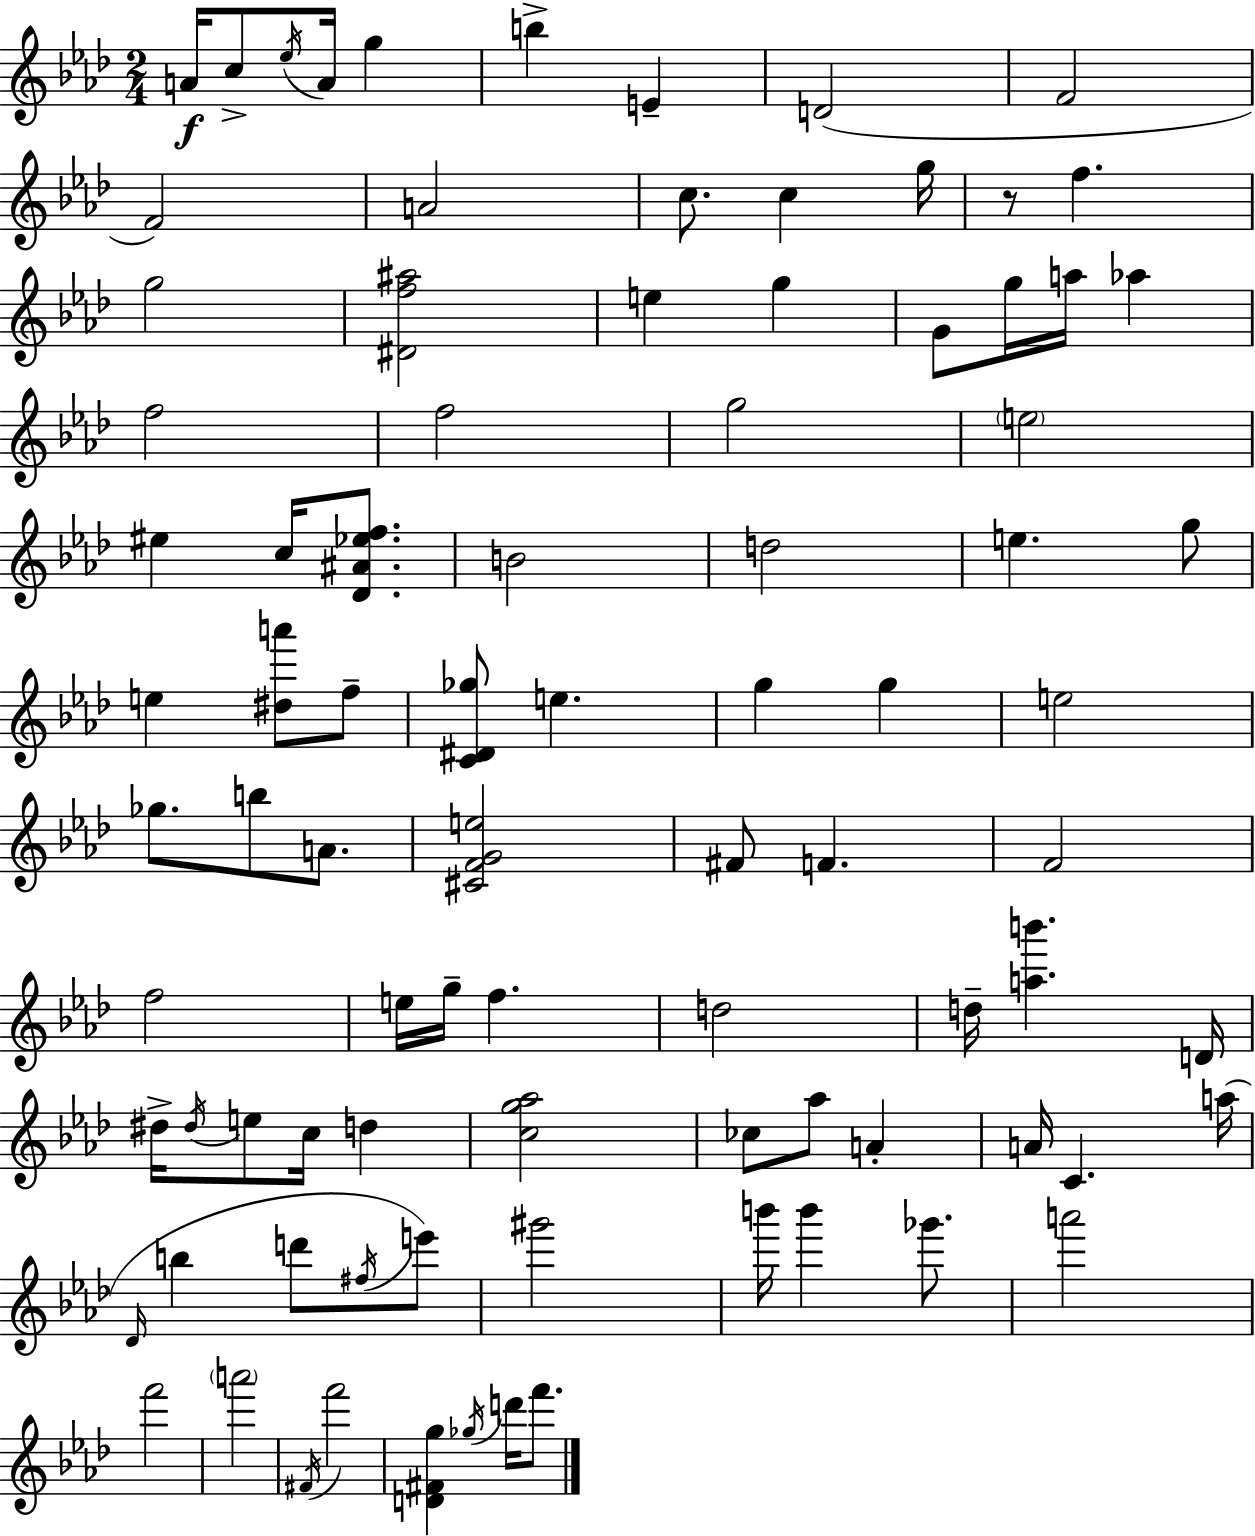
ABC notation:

X:1
T:
M:2/4
L:1/8
K:Fm
!f!=A/2 !accent!c {/e/2} =A/2 g2 | !accent!=b2 !tenuto!=E2 | (=D4 | F4 |
F4) | =A4 | c3/2 c2 g/2 | z f3 |
g4 | [^Df^a]4 | =e2 g2 | G g/2 =a/2 _a2 |
f4 | f4 | g4 | =e4 |
^e2 c/2 [D^A_ef]3/2 | =B4 | =d4 | =e3 g |
=e2 [^d=a'] !tenuto!f | [C^D_g] =e3 | g2 g2 | =e4 |
_g3/2 =b =A3/2 | [^CFG=e]4 | ^F =F3 | F4 |
f4 | =e/2 !tenuto!g/2 f3 | =d4 | !tenuto!=d/2 [=a=b']3 =D/2 |
!accent!^d/2 {/^d/2} =e c/2 =d2 | [cga]4 | _c a .=A2 | =A/2 C3 (=a/2 |
{D/2} =b2 =d' {/^f/2} =e') | ^g'4 | =b'/2 =b'2 _g'3/2 | =a'4 |
f'4 | =a'4 | {/^F/2} =f'4 | [=D^Fg]2 {/_g/2} =d'/2 =f'3/2 |]